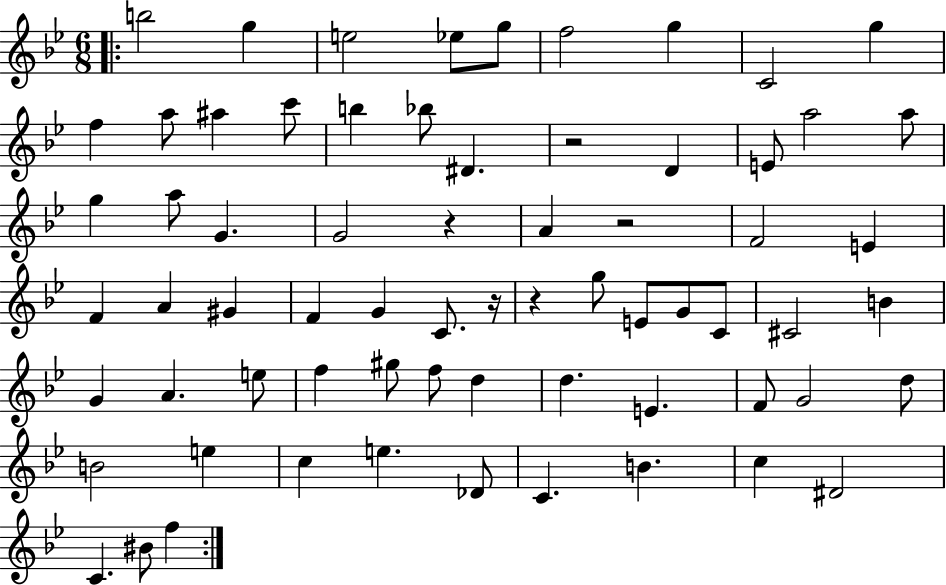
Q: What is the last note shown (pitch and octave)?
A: F5